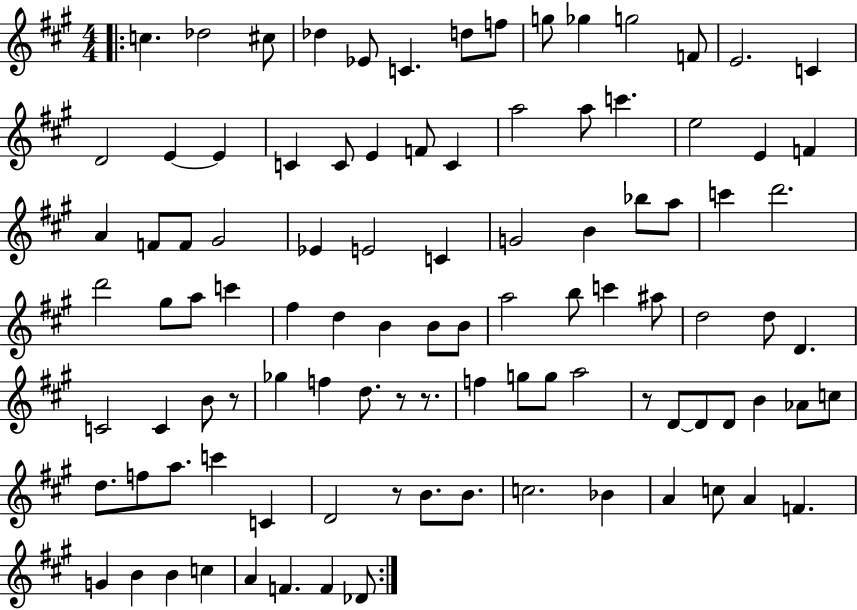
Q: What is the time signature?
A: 4/4